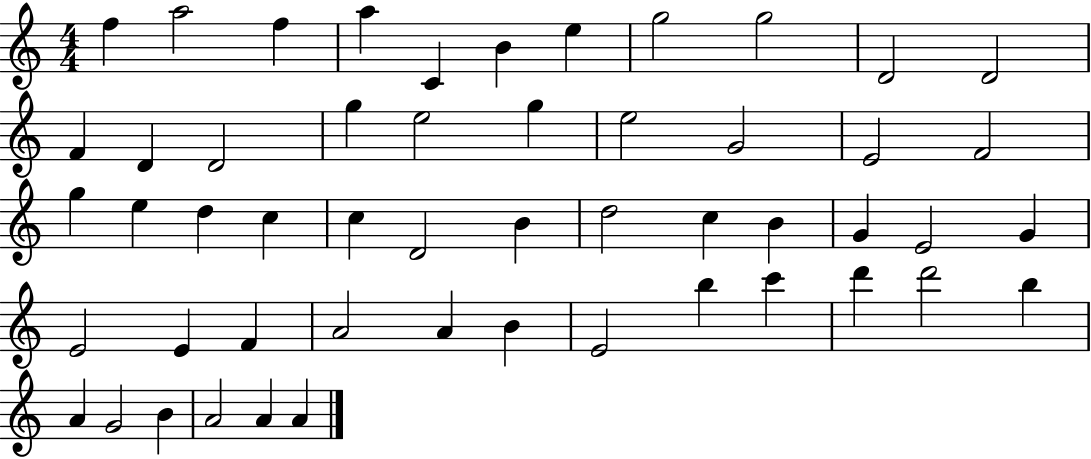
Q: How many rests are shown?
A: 0